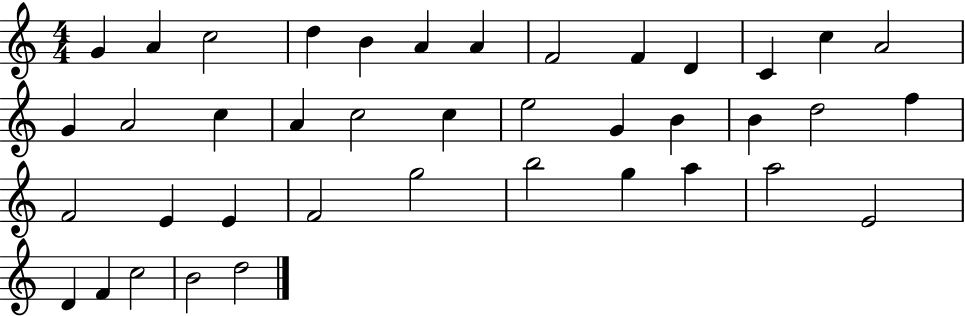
{
  \clef treble
  \numericTimeSignature
  \time 4/4
  \key c \major
  g'4 a'4 c''2 | d''4 b'4 a'4 a'4 | f'2 f'4 d'4 | c'4 c''4 a'2 | \break g'4 a'2 c''4 | a'4 c''2 c''4 | e''2 g'4 b'4 | b'4 d''2 f''4 | \break f'2 e'4 e'4 | f'2 g''2 | b''2 g''4 a''4 | a''2 e'2 | \break d'4 f'4 c''2 | b'2 d''2 | \bar "|."
}